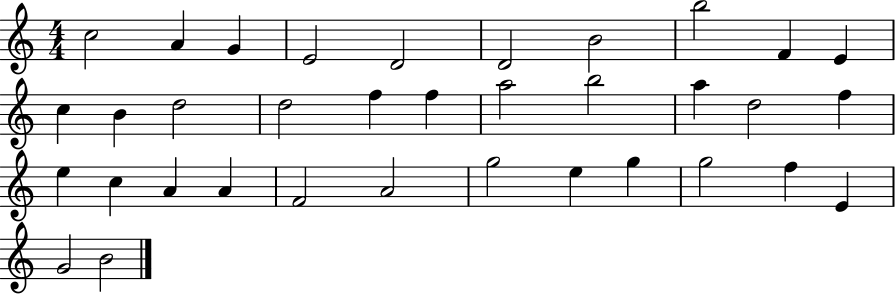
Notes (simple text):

C5/h A4/q G4/q E4/h D4/h D4/h B4/h B5/h F4/q E4/q C5/q B4/q D5/h D5/h F5/q F5/q A5/h B5/h A5/q D5/h F5/q E5/q C5/q A4/q A4/q F4/h A4/h G5/h E5/q G5/q G5/h F5/q E4/q G4/h B4/h